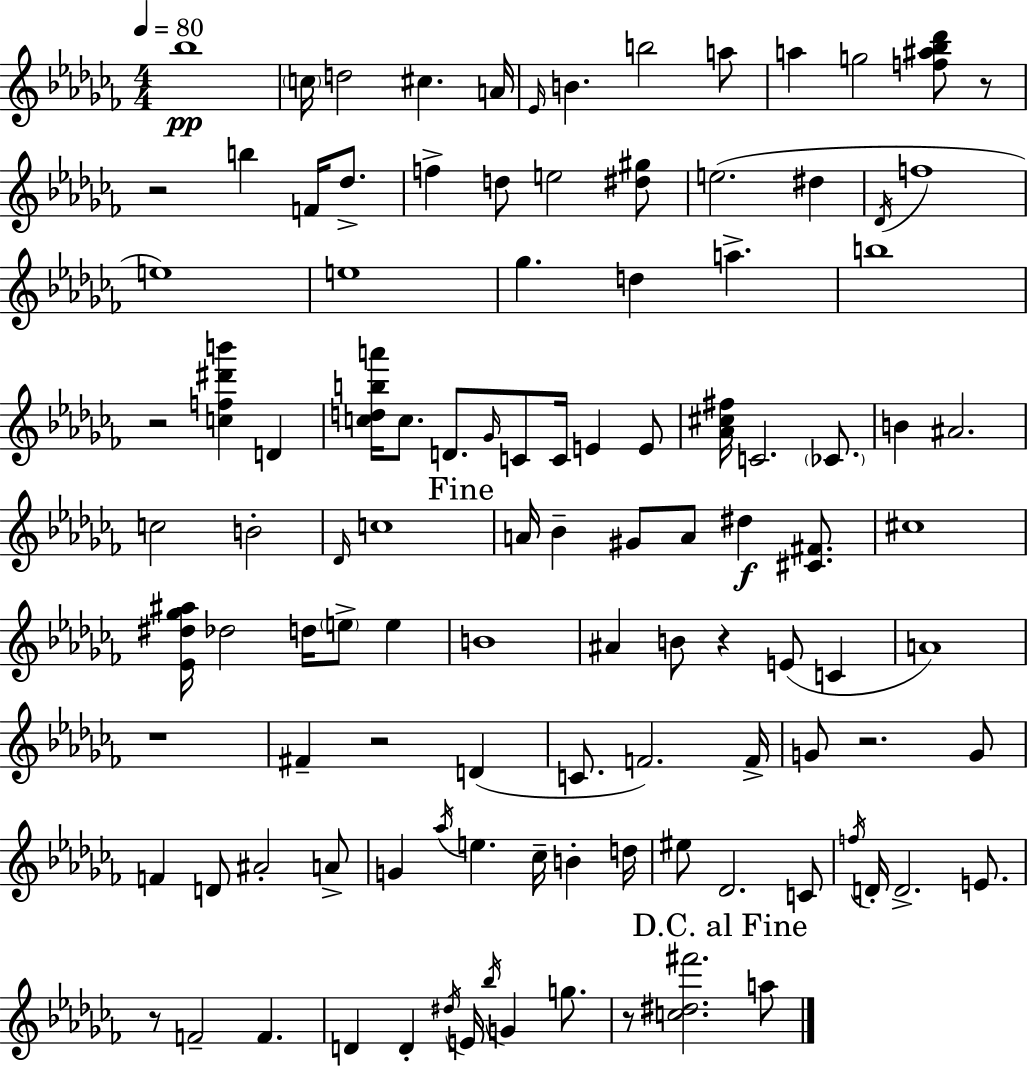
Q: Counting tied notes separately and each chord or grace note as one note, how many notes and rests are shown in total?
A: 110